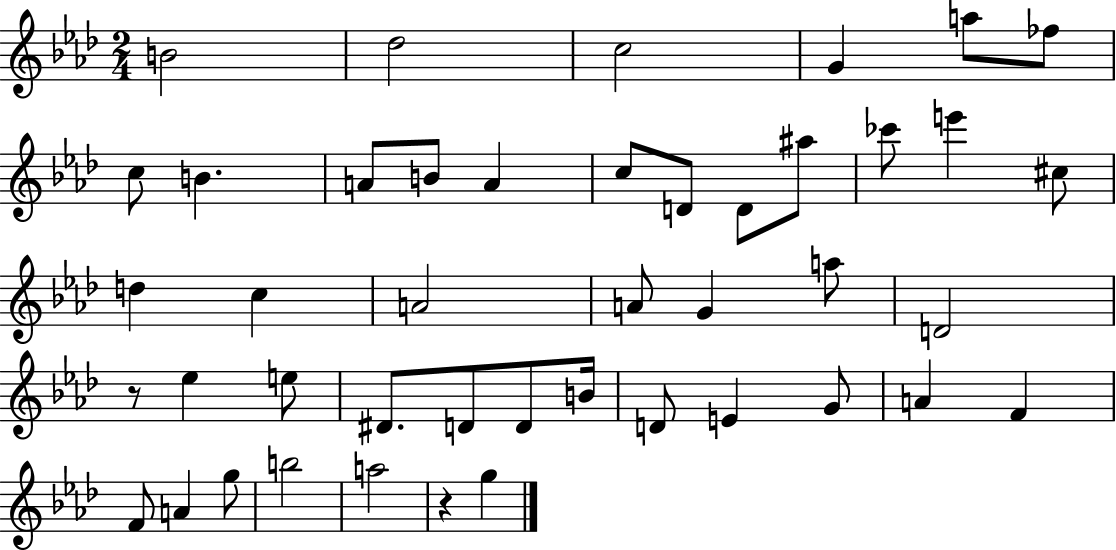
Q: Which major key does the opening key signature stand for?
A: Ab major